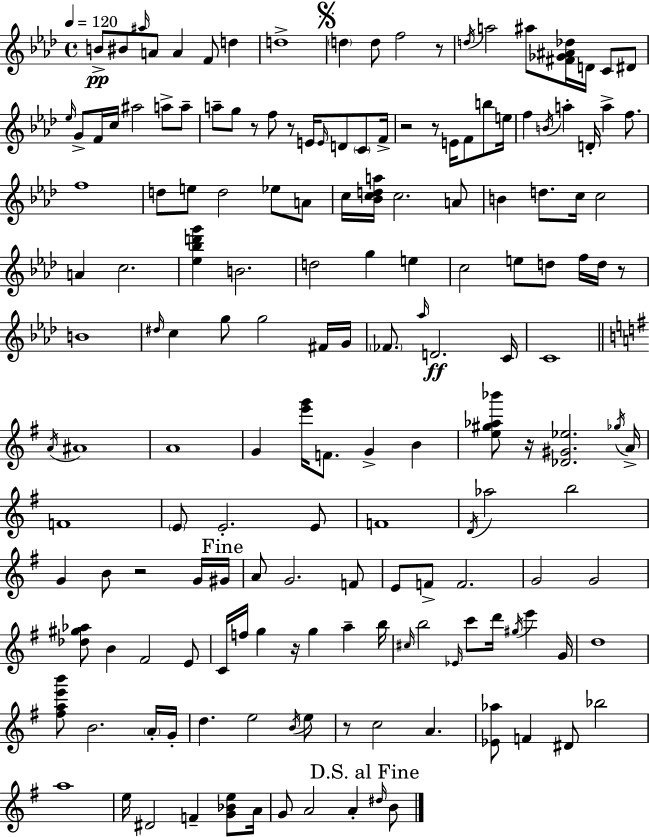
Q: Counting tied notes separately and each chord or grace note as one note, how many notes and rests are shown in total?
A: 167